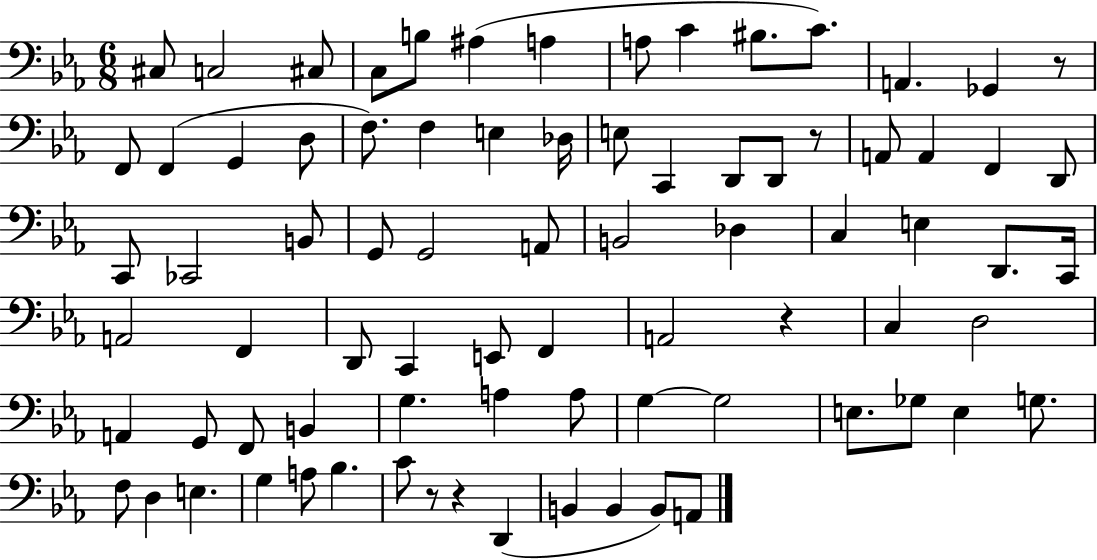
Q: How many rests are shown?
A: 5